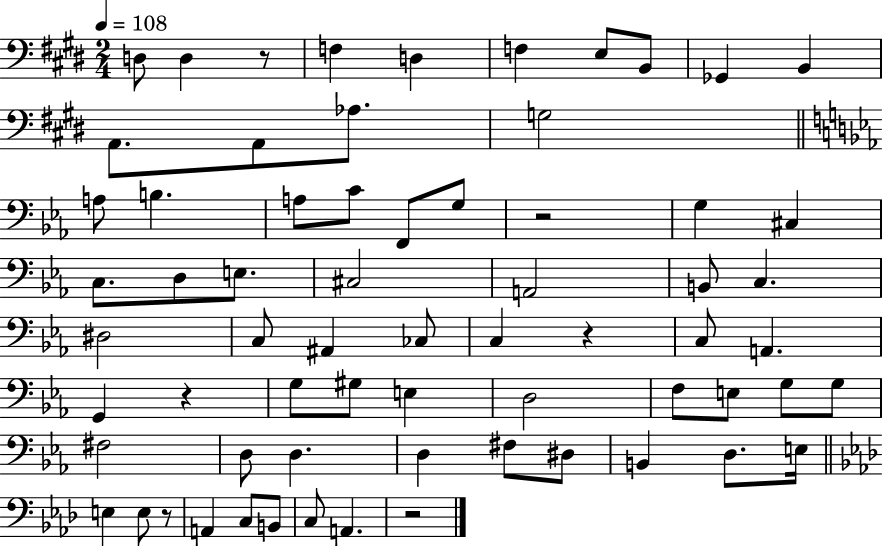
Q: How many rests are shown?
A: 6